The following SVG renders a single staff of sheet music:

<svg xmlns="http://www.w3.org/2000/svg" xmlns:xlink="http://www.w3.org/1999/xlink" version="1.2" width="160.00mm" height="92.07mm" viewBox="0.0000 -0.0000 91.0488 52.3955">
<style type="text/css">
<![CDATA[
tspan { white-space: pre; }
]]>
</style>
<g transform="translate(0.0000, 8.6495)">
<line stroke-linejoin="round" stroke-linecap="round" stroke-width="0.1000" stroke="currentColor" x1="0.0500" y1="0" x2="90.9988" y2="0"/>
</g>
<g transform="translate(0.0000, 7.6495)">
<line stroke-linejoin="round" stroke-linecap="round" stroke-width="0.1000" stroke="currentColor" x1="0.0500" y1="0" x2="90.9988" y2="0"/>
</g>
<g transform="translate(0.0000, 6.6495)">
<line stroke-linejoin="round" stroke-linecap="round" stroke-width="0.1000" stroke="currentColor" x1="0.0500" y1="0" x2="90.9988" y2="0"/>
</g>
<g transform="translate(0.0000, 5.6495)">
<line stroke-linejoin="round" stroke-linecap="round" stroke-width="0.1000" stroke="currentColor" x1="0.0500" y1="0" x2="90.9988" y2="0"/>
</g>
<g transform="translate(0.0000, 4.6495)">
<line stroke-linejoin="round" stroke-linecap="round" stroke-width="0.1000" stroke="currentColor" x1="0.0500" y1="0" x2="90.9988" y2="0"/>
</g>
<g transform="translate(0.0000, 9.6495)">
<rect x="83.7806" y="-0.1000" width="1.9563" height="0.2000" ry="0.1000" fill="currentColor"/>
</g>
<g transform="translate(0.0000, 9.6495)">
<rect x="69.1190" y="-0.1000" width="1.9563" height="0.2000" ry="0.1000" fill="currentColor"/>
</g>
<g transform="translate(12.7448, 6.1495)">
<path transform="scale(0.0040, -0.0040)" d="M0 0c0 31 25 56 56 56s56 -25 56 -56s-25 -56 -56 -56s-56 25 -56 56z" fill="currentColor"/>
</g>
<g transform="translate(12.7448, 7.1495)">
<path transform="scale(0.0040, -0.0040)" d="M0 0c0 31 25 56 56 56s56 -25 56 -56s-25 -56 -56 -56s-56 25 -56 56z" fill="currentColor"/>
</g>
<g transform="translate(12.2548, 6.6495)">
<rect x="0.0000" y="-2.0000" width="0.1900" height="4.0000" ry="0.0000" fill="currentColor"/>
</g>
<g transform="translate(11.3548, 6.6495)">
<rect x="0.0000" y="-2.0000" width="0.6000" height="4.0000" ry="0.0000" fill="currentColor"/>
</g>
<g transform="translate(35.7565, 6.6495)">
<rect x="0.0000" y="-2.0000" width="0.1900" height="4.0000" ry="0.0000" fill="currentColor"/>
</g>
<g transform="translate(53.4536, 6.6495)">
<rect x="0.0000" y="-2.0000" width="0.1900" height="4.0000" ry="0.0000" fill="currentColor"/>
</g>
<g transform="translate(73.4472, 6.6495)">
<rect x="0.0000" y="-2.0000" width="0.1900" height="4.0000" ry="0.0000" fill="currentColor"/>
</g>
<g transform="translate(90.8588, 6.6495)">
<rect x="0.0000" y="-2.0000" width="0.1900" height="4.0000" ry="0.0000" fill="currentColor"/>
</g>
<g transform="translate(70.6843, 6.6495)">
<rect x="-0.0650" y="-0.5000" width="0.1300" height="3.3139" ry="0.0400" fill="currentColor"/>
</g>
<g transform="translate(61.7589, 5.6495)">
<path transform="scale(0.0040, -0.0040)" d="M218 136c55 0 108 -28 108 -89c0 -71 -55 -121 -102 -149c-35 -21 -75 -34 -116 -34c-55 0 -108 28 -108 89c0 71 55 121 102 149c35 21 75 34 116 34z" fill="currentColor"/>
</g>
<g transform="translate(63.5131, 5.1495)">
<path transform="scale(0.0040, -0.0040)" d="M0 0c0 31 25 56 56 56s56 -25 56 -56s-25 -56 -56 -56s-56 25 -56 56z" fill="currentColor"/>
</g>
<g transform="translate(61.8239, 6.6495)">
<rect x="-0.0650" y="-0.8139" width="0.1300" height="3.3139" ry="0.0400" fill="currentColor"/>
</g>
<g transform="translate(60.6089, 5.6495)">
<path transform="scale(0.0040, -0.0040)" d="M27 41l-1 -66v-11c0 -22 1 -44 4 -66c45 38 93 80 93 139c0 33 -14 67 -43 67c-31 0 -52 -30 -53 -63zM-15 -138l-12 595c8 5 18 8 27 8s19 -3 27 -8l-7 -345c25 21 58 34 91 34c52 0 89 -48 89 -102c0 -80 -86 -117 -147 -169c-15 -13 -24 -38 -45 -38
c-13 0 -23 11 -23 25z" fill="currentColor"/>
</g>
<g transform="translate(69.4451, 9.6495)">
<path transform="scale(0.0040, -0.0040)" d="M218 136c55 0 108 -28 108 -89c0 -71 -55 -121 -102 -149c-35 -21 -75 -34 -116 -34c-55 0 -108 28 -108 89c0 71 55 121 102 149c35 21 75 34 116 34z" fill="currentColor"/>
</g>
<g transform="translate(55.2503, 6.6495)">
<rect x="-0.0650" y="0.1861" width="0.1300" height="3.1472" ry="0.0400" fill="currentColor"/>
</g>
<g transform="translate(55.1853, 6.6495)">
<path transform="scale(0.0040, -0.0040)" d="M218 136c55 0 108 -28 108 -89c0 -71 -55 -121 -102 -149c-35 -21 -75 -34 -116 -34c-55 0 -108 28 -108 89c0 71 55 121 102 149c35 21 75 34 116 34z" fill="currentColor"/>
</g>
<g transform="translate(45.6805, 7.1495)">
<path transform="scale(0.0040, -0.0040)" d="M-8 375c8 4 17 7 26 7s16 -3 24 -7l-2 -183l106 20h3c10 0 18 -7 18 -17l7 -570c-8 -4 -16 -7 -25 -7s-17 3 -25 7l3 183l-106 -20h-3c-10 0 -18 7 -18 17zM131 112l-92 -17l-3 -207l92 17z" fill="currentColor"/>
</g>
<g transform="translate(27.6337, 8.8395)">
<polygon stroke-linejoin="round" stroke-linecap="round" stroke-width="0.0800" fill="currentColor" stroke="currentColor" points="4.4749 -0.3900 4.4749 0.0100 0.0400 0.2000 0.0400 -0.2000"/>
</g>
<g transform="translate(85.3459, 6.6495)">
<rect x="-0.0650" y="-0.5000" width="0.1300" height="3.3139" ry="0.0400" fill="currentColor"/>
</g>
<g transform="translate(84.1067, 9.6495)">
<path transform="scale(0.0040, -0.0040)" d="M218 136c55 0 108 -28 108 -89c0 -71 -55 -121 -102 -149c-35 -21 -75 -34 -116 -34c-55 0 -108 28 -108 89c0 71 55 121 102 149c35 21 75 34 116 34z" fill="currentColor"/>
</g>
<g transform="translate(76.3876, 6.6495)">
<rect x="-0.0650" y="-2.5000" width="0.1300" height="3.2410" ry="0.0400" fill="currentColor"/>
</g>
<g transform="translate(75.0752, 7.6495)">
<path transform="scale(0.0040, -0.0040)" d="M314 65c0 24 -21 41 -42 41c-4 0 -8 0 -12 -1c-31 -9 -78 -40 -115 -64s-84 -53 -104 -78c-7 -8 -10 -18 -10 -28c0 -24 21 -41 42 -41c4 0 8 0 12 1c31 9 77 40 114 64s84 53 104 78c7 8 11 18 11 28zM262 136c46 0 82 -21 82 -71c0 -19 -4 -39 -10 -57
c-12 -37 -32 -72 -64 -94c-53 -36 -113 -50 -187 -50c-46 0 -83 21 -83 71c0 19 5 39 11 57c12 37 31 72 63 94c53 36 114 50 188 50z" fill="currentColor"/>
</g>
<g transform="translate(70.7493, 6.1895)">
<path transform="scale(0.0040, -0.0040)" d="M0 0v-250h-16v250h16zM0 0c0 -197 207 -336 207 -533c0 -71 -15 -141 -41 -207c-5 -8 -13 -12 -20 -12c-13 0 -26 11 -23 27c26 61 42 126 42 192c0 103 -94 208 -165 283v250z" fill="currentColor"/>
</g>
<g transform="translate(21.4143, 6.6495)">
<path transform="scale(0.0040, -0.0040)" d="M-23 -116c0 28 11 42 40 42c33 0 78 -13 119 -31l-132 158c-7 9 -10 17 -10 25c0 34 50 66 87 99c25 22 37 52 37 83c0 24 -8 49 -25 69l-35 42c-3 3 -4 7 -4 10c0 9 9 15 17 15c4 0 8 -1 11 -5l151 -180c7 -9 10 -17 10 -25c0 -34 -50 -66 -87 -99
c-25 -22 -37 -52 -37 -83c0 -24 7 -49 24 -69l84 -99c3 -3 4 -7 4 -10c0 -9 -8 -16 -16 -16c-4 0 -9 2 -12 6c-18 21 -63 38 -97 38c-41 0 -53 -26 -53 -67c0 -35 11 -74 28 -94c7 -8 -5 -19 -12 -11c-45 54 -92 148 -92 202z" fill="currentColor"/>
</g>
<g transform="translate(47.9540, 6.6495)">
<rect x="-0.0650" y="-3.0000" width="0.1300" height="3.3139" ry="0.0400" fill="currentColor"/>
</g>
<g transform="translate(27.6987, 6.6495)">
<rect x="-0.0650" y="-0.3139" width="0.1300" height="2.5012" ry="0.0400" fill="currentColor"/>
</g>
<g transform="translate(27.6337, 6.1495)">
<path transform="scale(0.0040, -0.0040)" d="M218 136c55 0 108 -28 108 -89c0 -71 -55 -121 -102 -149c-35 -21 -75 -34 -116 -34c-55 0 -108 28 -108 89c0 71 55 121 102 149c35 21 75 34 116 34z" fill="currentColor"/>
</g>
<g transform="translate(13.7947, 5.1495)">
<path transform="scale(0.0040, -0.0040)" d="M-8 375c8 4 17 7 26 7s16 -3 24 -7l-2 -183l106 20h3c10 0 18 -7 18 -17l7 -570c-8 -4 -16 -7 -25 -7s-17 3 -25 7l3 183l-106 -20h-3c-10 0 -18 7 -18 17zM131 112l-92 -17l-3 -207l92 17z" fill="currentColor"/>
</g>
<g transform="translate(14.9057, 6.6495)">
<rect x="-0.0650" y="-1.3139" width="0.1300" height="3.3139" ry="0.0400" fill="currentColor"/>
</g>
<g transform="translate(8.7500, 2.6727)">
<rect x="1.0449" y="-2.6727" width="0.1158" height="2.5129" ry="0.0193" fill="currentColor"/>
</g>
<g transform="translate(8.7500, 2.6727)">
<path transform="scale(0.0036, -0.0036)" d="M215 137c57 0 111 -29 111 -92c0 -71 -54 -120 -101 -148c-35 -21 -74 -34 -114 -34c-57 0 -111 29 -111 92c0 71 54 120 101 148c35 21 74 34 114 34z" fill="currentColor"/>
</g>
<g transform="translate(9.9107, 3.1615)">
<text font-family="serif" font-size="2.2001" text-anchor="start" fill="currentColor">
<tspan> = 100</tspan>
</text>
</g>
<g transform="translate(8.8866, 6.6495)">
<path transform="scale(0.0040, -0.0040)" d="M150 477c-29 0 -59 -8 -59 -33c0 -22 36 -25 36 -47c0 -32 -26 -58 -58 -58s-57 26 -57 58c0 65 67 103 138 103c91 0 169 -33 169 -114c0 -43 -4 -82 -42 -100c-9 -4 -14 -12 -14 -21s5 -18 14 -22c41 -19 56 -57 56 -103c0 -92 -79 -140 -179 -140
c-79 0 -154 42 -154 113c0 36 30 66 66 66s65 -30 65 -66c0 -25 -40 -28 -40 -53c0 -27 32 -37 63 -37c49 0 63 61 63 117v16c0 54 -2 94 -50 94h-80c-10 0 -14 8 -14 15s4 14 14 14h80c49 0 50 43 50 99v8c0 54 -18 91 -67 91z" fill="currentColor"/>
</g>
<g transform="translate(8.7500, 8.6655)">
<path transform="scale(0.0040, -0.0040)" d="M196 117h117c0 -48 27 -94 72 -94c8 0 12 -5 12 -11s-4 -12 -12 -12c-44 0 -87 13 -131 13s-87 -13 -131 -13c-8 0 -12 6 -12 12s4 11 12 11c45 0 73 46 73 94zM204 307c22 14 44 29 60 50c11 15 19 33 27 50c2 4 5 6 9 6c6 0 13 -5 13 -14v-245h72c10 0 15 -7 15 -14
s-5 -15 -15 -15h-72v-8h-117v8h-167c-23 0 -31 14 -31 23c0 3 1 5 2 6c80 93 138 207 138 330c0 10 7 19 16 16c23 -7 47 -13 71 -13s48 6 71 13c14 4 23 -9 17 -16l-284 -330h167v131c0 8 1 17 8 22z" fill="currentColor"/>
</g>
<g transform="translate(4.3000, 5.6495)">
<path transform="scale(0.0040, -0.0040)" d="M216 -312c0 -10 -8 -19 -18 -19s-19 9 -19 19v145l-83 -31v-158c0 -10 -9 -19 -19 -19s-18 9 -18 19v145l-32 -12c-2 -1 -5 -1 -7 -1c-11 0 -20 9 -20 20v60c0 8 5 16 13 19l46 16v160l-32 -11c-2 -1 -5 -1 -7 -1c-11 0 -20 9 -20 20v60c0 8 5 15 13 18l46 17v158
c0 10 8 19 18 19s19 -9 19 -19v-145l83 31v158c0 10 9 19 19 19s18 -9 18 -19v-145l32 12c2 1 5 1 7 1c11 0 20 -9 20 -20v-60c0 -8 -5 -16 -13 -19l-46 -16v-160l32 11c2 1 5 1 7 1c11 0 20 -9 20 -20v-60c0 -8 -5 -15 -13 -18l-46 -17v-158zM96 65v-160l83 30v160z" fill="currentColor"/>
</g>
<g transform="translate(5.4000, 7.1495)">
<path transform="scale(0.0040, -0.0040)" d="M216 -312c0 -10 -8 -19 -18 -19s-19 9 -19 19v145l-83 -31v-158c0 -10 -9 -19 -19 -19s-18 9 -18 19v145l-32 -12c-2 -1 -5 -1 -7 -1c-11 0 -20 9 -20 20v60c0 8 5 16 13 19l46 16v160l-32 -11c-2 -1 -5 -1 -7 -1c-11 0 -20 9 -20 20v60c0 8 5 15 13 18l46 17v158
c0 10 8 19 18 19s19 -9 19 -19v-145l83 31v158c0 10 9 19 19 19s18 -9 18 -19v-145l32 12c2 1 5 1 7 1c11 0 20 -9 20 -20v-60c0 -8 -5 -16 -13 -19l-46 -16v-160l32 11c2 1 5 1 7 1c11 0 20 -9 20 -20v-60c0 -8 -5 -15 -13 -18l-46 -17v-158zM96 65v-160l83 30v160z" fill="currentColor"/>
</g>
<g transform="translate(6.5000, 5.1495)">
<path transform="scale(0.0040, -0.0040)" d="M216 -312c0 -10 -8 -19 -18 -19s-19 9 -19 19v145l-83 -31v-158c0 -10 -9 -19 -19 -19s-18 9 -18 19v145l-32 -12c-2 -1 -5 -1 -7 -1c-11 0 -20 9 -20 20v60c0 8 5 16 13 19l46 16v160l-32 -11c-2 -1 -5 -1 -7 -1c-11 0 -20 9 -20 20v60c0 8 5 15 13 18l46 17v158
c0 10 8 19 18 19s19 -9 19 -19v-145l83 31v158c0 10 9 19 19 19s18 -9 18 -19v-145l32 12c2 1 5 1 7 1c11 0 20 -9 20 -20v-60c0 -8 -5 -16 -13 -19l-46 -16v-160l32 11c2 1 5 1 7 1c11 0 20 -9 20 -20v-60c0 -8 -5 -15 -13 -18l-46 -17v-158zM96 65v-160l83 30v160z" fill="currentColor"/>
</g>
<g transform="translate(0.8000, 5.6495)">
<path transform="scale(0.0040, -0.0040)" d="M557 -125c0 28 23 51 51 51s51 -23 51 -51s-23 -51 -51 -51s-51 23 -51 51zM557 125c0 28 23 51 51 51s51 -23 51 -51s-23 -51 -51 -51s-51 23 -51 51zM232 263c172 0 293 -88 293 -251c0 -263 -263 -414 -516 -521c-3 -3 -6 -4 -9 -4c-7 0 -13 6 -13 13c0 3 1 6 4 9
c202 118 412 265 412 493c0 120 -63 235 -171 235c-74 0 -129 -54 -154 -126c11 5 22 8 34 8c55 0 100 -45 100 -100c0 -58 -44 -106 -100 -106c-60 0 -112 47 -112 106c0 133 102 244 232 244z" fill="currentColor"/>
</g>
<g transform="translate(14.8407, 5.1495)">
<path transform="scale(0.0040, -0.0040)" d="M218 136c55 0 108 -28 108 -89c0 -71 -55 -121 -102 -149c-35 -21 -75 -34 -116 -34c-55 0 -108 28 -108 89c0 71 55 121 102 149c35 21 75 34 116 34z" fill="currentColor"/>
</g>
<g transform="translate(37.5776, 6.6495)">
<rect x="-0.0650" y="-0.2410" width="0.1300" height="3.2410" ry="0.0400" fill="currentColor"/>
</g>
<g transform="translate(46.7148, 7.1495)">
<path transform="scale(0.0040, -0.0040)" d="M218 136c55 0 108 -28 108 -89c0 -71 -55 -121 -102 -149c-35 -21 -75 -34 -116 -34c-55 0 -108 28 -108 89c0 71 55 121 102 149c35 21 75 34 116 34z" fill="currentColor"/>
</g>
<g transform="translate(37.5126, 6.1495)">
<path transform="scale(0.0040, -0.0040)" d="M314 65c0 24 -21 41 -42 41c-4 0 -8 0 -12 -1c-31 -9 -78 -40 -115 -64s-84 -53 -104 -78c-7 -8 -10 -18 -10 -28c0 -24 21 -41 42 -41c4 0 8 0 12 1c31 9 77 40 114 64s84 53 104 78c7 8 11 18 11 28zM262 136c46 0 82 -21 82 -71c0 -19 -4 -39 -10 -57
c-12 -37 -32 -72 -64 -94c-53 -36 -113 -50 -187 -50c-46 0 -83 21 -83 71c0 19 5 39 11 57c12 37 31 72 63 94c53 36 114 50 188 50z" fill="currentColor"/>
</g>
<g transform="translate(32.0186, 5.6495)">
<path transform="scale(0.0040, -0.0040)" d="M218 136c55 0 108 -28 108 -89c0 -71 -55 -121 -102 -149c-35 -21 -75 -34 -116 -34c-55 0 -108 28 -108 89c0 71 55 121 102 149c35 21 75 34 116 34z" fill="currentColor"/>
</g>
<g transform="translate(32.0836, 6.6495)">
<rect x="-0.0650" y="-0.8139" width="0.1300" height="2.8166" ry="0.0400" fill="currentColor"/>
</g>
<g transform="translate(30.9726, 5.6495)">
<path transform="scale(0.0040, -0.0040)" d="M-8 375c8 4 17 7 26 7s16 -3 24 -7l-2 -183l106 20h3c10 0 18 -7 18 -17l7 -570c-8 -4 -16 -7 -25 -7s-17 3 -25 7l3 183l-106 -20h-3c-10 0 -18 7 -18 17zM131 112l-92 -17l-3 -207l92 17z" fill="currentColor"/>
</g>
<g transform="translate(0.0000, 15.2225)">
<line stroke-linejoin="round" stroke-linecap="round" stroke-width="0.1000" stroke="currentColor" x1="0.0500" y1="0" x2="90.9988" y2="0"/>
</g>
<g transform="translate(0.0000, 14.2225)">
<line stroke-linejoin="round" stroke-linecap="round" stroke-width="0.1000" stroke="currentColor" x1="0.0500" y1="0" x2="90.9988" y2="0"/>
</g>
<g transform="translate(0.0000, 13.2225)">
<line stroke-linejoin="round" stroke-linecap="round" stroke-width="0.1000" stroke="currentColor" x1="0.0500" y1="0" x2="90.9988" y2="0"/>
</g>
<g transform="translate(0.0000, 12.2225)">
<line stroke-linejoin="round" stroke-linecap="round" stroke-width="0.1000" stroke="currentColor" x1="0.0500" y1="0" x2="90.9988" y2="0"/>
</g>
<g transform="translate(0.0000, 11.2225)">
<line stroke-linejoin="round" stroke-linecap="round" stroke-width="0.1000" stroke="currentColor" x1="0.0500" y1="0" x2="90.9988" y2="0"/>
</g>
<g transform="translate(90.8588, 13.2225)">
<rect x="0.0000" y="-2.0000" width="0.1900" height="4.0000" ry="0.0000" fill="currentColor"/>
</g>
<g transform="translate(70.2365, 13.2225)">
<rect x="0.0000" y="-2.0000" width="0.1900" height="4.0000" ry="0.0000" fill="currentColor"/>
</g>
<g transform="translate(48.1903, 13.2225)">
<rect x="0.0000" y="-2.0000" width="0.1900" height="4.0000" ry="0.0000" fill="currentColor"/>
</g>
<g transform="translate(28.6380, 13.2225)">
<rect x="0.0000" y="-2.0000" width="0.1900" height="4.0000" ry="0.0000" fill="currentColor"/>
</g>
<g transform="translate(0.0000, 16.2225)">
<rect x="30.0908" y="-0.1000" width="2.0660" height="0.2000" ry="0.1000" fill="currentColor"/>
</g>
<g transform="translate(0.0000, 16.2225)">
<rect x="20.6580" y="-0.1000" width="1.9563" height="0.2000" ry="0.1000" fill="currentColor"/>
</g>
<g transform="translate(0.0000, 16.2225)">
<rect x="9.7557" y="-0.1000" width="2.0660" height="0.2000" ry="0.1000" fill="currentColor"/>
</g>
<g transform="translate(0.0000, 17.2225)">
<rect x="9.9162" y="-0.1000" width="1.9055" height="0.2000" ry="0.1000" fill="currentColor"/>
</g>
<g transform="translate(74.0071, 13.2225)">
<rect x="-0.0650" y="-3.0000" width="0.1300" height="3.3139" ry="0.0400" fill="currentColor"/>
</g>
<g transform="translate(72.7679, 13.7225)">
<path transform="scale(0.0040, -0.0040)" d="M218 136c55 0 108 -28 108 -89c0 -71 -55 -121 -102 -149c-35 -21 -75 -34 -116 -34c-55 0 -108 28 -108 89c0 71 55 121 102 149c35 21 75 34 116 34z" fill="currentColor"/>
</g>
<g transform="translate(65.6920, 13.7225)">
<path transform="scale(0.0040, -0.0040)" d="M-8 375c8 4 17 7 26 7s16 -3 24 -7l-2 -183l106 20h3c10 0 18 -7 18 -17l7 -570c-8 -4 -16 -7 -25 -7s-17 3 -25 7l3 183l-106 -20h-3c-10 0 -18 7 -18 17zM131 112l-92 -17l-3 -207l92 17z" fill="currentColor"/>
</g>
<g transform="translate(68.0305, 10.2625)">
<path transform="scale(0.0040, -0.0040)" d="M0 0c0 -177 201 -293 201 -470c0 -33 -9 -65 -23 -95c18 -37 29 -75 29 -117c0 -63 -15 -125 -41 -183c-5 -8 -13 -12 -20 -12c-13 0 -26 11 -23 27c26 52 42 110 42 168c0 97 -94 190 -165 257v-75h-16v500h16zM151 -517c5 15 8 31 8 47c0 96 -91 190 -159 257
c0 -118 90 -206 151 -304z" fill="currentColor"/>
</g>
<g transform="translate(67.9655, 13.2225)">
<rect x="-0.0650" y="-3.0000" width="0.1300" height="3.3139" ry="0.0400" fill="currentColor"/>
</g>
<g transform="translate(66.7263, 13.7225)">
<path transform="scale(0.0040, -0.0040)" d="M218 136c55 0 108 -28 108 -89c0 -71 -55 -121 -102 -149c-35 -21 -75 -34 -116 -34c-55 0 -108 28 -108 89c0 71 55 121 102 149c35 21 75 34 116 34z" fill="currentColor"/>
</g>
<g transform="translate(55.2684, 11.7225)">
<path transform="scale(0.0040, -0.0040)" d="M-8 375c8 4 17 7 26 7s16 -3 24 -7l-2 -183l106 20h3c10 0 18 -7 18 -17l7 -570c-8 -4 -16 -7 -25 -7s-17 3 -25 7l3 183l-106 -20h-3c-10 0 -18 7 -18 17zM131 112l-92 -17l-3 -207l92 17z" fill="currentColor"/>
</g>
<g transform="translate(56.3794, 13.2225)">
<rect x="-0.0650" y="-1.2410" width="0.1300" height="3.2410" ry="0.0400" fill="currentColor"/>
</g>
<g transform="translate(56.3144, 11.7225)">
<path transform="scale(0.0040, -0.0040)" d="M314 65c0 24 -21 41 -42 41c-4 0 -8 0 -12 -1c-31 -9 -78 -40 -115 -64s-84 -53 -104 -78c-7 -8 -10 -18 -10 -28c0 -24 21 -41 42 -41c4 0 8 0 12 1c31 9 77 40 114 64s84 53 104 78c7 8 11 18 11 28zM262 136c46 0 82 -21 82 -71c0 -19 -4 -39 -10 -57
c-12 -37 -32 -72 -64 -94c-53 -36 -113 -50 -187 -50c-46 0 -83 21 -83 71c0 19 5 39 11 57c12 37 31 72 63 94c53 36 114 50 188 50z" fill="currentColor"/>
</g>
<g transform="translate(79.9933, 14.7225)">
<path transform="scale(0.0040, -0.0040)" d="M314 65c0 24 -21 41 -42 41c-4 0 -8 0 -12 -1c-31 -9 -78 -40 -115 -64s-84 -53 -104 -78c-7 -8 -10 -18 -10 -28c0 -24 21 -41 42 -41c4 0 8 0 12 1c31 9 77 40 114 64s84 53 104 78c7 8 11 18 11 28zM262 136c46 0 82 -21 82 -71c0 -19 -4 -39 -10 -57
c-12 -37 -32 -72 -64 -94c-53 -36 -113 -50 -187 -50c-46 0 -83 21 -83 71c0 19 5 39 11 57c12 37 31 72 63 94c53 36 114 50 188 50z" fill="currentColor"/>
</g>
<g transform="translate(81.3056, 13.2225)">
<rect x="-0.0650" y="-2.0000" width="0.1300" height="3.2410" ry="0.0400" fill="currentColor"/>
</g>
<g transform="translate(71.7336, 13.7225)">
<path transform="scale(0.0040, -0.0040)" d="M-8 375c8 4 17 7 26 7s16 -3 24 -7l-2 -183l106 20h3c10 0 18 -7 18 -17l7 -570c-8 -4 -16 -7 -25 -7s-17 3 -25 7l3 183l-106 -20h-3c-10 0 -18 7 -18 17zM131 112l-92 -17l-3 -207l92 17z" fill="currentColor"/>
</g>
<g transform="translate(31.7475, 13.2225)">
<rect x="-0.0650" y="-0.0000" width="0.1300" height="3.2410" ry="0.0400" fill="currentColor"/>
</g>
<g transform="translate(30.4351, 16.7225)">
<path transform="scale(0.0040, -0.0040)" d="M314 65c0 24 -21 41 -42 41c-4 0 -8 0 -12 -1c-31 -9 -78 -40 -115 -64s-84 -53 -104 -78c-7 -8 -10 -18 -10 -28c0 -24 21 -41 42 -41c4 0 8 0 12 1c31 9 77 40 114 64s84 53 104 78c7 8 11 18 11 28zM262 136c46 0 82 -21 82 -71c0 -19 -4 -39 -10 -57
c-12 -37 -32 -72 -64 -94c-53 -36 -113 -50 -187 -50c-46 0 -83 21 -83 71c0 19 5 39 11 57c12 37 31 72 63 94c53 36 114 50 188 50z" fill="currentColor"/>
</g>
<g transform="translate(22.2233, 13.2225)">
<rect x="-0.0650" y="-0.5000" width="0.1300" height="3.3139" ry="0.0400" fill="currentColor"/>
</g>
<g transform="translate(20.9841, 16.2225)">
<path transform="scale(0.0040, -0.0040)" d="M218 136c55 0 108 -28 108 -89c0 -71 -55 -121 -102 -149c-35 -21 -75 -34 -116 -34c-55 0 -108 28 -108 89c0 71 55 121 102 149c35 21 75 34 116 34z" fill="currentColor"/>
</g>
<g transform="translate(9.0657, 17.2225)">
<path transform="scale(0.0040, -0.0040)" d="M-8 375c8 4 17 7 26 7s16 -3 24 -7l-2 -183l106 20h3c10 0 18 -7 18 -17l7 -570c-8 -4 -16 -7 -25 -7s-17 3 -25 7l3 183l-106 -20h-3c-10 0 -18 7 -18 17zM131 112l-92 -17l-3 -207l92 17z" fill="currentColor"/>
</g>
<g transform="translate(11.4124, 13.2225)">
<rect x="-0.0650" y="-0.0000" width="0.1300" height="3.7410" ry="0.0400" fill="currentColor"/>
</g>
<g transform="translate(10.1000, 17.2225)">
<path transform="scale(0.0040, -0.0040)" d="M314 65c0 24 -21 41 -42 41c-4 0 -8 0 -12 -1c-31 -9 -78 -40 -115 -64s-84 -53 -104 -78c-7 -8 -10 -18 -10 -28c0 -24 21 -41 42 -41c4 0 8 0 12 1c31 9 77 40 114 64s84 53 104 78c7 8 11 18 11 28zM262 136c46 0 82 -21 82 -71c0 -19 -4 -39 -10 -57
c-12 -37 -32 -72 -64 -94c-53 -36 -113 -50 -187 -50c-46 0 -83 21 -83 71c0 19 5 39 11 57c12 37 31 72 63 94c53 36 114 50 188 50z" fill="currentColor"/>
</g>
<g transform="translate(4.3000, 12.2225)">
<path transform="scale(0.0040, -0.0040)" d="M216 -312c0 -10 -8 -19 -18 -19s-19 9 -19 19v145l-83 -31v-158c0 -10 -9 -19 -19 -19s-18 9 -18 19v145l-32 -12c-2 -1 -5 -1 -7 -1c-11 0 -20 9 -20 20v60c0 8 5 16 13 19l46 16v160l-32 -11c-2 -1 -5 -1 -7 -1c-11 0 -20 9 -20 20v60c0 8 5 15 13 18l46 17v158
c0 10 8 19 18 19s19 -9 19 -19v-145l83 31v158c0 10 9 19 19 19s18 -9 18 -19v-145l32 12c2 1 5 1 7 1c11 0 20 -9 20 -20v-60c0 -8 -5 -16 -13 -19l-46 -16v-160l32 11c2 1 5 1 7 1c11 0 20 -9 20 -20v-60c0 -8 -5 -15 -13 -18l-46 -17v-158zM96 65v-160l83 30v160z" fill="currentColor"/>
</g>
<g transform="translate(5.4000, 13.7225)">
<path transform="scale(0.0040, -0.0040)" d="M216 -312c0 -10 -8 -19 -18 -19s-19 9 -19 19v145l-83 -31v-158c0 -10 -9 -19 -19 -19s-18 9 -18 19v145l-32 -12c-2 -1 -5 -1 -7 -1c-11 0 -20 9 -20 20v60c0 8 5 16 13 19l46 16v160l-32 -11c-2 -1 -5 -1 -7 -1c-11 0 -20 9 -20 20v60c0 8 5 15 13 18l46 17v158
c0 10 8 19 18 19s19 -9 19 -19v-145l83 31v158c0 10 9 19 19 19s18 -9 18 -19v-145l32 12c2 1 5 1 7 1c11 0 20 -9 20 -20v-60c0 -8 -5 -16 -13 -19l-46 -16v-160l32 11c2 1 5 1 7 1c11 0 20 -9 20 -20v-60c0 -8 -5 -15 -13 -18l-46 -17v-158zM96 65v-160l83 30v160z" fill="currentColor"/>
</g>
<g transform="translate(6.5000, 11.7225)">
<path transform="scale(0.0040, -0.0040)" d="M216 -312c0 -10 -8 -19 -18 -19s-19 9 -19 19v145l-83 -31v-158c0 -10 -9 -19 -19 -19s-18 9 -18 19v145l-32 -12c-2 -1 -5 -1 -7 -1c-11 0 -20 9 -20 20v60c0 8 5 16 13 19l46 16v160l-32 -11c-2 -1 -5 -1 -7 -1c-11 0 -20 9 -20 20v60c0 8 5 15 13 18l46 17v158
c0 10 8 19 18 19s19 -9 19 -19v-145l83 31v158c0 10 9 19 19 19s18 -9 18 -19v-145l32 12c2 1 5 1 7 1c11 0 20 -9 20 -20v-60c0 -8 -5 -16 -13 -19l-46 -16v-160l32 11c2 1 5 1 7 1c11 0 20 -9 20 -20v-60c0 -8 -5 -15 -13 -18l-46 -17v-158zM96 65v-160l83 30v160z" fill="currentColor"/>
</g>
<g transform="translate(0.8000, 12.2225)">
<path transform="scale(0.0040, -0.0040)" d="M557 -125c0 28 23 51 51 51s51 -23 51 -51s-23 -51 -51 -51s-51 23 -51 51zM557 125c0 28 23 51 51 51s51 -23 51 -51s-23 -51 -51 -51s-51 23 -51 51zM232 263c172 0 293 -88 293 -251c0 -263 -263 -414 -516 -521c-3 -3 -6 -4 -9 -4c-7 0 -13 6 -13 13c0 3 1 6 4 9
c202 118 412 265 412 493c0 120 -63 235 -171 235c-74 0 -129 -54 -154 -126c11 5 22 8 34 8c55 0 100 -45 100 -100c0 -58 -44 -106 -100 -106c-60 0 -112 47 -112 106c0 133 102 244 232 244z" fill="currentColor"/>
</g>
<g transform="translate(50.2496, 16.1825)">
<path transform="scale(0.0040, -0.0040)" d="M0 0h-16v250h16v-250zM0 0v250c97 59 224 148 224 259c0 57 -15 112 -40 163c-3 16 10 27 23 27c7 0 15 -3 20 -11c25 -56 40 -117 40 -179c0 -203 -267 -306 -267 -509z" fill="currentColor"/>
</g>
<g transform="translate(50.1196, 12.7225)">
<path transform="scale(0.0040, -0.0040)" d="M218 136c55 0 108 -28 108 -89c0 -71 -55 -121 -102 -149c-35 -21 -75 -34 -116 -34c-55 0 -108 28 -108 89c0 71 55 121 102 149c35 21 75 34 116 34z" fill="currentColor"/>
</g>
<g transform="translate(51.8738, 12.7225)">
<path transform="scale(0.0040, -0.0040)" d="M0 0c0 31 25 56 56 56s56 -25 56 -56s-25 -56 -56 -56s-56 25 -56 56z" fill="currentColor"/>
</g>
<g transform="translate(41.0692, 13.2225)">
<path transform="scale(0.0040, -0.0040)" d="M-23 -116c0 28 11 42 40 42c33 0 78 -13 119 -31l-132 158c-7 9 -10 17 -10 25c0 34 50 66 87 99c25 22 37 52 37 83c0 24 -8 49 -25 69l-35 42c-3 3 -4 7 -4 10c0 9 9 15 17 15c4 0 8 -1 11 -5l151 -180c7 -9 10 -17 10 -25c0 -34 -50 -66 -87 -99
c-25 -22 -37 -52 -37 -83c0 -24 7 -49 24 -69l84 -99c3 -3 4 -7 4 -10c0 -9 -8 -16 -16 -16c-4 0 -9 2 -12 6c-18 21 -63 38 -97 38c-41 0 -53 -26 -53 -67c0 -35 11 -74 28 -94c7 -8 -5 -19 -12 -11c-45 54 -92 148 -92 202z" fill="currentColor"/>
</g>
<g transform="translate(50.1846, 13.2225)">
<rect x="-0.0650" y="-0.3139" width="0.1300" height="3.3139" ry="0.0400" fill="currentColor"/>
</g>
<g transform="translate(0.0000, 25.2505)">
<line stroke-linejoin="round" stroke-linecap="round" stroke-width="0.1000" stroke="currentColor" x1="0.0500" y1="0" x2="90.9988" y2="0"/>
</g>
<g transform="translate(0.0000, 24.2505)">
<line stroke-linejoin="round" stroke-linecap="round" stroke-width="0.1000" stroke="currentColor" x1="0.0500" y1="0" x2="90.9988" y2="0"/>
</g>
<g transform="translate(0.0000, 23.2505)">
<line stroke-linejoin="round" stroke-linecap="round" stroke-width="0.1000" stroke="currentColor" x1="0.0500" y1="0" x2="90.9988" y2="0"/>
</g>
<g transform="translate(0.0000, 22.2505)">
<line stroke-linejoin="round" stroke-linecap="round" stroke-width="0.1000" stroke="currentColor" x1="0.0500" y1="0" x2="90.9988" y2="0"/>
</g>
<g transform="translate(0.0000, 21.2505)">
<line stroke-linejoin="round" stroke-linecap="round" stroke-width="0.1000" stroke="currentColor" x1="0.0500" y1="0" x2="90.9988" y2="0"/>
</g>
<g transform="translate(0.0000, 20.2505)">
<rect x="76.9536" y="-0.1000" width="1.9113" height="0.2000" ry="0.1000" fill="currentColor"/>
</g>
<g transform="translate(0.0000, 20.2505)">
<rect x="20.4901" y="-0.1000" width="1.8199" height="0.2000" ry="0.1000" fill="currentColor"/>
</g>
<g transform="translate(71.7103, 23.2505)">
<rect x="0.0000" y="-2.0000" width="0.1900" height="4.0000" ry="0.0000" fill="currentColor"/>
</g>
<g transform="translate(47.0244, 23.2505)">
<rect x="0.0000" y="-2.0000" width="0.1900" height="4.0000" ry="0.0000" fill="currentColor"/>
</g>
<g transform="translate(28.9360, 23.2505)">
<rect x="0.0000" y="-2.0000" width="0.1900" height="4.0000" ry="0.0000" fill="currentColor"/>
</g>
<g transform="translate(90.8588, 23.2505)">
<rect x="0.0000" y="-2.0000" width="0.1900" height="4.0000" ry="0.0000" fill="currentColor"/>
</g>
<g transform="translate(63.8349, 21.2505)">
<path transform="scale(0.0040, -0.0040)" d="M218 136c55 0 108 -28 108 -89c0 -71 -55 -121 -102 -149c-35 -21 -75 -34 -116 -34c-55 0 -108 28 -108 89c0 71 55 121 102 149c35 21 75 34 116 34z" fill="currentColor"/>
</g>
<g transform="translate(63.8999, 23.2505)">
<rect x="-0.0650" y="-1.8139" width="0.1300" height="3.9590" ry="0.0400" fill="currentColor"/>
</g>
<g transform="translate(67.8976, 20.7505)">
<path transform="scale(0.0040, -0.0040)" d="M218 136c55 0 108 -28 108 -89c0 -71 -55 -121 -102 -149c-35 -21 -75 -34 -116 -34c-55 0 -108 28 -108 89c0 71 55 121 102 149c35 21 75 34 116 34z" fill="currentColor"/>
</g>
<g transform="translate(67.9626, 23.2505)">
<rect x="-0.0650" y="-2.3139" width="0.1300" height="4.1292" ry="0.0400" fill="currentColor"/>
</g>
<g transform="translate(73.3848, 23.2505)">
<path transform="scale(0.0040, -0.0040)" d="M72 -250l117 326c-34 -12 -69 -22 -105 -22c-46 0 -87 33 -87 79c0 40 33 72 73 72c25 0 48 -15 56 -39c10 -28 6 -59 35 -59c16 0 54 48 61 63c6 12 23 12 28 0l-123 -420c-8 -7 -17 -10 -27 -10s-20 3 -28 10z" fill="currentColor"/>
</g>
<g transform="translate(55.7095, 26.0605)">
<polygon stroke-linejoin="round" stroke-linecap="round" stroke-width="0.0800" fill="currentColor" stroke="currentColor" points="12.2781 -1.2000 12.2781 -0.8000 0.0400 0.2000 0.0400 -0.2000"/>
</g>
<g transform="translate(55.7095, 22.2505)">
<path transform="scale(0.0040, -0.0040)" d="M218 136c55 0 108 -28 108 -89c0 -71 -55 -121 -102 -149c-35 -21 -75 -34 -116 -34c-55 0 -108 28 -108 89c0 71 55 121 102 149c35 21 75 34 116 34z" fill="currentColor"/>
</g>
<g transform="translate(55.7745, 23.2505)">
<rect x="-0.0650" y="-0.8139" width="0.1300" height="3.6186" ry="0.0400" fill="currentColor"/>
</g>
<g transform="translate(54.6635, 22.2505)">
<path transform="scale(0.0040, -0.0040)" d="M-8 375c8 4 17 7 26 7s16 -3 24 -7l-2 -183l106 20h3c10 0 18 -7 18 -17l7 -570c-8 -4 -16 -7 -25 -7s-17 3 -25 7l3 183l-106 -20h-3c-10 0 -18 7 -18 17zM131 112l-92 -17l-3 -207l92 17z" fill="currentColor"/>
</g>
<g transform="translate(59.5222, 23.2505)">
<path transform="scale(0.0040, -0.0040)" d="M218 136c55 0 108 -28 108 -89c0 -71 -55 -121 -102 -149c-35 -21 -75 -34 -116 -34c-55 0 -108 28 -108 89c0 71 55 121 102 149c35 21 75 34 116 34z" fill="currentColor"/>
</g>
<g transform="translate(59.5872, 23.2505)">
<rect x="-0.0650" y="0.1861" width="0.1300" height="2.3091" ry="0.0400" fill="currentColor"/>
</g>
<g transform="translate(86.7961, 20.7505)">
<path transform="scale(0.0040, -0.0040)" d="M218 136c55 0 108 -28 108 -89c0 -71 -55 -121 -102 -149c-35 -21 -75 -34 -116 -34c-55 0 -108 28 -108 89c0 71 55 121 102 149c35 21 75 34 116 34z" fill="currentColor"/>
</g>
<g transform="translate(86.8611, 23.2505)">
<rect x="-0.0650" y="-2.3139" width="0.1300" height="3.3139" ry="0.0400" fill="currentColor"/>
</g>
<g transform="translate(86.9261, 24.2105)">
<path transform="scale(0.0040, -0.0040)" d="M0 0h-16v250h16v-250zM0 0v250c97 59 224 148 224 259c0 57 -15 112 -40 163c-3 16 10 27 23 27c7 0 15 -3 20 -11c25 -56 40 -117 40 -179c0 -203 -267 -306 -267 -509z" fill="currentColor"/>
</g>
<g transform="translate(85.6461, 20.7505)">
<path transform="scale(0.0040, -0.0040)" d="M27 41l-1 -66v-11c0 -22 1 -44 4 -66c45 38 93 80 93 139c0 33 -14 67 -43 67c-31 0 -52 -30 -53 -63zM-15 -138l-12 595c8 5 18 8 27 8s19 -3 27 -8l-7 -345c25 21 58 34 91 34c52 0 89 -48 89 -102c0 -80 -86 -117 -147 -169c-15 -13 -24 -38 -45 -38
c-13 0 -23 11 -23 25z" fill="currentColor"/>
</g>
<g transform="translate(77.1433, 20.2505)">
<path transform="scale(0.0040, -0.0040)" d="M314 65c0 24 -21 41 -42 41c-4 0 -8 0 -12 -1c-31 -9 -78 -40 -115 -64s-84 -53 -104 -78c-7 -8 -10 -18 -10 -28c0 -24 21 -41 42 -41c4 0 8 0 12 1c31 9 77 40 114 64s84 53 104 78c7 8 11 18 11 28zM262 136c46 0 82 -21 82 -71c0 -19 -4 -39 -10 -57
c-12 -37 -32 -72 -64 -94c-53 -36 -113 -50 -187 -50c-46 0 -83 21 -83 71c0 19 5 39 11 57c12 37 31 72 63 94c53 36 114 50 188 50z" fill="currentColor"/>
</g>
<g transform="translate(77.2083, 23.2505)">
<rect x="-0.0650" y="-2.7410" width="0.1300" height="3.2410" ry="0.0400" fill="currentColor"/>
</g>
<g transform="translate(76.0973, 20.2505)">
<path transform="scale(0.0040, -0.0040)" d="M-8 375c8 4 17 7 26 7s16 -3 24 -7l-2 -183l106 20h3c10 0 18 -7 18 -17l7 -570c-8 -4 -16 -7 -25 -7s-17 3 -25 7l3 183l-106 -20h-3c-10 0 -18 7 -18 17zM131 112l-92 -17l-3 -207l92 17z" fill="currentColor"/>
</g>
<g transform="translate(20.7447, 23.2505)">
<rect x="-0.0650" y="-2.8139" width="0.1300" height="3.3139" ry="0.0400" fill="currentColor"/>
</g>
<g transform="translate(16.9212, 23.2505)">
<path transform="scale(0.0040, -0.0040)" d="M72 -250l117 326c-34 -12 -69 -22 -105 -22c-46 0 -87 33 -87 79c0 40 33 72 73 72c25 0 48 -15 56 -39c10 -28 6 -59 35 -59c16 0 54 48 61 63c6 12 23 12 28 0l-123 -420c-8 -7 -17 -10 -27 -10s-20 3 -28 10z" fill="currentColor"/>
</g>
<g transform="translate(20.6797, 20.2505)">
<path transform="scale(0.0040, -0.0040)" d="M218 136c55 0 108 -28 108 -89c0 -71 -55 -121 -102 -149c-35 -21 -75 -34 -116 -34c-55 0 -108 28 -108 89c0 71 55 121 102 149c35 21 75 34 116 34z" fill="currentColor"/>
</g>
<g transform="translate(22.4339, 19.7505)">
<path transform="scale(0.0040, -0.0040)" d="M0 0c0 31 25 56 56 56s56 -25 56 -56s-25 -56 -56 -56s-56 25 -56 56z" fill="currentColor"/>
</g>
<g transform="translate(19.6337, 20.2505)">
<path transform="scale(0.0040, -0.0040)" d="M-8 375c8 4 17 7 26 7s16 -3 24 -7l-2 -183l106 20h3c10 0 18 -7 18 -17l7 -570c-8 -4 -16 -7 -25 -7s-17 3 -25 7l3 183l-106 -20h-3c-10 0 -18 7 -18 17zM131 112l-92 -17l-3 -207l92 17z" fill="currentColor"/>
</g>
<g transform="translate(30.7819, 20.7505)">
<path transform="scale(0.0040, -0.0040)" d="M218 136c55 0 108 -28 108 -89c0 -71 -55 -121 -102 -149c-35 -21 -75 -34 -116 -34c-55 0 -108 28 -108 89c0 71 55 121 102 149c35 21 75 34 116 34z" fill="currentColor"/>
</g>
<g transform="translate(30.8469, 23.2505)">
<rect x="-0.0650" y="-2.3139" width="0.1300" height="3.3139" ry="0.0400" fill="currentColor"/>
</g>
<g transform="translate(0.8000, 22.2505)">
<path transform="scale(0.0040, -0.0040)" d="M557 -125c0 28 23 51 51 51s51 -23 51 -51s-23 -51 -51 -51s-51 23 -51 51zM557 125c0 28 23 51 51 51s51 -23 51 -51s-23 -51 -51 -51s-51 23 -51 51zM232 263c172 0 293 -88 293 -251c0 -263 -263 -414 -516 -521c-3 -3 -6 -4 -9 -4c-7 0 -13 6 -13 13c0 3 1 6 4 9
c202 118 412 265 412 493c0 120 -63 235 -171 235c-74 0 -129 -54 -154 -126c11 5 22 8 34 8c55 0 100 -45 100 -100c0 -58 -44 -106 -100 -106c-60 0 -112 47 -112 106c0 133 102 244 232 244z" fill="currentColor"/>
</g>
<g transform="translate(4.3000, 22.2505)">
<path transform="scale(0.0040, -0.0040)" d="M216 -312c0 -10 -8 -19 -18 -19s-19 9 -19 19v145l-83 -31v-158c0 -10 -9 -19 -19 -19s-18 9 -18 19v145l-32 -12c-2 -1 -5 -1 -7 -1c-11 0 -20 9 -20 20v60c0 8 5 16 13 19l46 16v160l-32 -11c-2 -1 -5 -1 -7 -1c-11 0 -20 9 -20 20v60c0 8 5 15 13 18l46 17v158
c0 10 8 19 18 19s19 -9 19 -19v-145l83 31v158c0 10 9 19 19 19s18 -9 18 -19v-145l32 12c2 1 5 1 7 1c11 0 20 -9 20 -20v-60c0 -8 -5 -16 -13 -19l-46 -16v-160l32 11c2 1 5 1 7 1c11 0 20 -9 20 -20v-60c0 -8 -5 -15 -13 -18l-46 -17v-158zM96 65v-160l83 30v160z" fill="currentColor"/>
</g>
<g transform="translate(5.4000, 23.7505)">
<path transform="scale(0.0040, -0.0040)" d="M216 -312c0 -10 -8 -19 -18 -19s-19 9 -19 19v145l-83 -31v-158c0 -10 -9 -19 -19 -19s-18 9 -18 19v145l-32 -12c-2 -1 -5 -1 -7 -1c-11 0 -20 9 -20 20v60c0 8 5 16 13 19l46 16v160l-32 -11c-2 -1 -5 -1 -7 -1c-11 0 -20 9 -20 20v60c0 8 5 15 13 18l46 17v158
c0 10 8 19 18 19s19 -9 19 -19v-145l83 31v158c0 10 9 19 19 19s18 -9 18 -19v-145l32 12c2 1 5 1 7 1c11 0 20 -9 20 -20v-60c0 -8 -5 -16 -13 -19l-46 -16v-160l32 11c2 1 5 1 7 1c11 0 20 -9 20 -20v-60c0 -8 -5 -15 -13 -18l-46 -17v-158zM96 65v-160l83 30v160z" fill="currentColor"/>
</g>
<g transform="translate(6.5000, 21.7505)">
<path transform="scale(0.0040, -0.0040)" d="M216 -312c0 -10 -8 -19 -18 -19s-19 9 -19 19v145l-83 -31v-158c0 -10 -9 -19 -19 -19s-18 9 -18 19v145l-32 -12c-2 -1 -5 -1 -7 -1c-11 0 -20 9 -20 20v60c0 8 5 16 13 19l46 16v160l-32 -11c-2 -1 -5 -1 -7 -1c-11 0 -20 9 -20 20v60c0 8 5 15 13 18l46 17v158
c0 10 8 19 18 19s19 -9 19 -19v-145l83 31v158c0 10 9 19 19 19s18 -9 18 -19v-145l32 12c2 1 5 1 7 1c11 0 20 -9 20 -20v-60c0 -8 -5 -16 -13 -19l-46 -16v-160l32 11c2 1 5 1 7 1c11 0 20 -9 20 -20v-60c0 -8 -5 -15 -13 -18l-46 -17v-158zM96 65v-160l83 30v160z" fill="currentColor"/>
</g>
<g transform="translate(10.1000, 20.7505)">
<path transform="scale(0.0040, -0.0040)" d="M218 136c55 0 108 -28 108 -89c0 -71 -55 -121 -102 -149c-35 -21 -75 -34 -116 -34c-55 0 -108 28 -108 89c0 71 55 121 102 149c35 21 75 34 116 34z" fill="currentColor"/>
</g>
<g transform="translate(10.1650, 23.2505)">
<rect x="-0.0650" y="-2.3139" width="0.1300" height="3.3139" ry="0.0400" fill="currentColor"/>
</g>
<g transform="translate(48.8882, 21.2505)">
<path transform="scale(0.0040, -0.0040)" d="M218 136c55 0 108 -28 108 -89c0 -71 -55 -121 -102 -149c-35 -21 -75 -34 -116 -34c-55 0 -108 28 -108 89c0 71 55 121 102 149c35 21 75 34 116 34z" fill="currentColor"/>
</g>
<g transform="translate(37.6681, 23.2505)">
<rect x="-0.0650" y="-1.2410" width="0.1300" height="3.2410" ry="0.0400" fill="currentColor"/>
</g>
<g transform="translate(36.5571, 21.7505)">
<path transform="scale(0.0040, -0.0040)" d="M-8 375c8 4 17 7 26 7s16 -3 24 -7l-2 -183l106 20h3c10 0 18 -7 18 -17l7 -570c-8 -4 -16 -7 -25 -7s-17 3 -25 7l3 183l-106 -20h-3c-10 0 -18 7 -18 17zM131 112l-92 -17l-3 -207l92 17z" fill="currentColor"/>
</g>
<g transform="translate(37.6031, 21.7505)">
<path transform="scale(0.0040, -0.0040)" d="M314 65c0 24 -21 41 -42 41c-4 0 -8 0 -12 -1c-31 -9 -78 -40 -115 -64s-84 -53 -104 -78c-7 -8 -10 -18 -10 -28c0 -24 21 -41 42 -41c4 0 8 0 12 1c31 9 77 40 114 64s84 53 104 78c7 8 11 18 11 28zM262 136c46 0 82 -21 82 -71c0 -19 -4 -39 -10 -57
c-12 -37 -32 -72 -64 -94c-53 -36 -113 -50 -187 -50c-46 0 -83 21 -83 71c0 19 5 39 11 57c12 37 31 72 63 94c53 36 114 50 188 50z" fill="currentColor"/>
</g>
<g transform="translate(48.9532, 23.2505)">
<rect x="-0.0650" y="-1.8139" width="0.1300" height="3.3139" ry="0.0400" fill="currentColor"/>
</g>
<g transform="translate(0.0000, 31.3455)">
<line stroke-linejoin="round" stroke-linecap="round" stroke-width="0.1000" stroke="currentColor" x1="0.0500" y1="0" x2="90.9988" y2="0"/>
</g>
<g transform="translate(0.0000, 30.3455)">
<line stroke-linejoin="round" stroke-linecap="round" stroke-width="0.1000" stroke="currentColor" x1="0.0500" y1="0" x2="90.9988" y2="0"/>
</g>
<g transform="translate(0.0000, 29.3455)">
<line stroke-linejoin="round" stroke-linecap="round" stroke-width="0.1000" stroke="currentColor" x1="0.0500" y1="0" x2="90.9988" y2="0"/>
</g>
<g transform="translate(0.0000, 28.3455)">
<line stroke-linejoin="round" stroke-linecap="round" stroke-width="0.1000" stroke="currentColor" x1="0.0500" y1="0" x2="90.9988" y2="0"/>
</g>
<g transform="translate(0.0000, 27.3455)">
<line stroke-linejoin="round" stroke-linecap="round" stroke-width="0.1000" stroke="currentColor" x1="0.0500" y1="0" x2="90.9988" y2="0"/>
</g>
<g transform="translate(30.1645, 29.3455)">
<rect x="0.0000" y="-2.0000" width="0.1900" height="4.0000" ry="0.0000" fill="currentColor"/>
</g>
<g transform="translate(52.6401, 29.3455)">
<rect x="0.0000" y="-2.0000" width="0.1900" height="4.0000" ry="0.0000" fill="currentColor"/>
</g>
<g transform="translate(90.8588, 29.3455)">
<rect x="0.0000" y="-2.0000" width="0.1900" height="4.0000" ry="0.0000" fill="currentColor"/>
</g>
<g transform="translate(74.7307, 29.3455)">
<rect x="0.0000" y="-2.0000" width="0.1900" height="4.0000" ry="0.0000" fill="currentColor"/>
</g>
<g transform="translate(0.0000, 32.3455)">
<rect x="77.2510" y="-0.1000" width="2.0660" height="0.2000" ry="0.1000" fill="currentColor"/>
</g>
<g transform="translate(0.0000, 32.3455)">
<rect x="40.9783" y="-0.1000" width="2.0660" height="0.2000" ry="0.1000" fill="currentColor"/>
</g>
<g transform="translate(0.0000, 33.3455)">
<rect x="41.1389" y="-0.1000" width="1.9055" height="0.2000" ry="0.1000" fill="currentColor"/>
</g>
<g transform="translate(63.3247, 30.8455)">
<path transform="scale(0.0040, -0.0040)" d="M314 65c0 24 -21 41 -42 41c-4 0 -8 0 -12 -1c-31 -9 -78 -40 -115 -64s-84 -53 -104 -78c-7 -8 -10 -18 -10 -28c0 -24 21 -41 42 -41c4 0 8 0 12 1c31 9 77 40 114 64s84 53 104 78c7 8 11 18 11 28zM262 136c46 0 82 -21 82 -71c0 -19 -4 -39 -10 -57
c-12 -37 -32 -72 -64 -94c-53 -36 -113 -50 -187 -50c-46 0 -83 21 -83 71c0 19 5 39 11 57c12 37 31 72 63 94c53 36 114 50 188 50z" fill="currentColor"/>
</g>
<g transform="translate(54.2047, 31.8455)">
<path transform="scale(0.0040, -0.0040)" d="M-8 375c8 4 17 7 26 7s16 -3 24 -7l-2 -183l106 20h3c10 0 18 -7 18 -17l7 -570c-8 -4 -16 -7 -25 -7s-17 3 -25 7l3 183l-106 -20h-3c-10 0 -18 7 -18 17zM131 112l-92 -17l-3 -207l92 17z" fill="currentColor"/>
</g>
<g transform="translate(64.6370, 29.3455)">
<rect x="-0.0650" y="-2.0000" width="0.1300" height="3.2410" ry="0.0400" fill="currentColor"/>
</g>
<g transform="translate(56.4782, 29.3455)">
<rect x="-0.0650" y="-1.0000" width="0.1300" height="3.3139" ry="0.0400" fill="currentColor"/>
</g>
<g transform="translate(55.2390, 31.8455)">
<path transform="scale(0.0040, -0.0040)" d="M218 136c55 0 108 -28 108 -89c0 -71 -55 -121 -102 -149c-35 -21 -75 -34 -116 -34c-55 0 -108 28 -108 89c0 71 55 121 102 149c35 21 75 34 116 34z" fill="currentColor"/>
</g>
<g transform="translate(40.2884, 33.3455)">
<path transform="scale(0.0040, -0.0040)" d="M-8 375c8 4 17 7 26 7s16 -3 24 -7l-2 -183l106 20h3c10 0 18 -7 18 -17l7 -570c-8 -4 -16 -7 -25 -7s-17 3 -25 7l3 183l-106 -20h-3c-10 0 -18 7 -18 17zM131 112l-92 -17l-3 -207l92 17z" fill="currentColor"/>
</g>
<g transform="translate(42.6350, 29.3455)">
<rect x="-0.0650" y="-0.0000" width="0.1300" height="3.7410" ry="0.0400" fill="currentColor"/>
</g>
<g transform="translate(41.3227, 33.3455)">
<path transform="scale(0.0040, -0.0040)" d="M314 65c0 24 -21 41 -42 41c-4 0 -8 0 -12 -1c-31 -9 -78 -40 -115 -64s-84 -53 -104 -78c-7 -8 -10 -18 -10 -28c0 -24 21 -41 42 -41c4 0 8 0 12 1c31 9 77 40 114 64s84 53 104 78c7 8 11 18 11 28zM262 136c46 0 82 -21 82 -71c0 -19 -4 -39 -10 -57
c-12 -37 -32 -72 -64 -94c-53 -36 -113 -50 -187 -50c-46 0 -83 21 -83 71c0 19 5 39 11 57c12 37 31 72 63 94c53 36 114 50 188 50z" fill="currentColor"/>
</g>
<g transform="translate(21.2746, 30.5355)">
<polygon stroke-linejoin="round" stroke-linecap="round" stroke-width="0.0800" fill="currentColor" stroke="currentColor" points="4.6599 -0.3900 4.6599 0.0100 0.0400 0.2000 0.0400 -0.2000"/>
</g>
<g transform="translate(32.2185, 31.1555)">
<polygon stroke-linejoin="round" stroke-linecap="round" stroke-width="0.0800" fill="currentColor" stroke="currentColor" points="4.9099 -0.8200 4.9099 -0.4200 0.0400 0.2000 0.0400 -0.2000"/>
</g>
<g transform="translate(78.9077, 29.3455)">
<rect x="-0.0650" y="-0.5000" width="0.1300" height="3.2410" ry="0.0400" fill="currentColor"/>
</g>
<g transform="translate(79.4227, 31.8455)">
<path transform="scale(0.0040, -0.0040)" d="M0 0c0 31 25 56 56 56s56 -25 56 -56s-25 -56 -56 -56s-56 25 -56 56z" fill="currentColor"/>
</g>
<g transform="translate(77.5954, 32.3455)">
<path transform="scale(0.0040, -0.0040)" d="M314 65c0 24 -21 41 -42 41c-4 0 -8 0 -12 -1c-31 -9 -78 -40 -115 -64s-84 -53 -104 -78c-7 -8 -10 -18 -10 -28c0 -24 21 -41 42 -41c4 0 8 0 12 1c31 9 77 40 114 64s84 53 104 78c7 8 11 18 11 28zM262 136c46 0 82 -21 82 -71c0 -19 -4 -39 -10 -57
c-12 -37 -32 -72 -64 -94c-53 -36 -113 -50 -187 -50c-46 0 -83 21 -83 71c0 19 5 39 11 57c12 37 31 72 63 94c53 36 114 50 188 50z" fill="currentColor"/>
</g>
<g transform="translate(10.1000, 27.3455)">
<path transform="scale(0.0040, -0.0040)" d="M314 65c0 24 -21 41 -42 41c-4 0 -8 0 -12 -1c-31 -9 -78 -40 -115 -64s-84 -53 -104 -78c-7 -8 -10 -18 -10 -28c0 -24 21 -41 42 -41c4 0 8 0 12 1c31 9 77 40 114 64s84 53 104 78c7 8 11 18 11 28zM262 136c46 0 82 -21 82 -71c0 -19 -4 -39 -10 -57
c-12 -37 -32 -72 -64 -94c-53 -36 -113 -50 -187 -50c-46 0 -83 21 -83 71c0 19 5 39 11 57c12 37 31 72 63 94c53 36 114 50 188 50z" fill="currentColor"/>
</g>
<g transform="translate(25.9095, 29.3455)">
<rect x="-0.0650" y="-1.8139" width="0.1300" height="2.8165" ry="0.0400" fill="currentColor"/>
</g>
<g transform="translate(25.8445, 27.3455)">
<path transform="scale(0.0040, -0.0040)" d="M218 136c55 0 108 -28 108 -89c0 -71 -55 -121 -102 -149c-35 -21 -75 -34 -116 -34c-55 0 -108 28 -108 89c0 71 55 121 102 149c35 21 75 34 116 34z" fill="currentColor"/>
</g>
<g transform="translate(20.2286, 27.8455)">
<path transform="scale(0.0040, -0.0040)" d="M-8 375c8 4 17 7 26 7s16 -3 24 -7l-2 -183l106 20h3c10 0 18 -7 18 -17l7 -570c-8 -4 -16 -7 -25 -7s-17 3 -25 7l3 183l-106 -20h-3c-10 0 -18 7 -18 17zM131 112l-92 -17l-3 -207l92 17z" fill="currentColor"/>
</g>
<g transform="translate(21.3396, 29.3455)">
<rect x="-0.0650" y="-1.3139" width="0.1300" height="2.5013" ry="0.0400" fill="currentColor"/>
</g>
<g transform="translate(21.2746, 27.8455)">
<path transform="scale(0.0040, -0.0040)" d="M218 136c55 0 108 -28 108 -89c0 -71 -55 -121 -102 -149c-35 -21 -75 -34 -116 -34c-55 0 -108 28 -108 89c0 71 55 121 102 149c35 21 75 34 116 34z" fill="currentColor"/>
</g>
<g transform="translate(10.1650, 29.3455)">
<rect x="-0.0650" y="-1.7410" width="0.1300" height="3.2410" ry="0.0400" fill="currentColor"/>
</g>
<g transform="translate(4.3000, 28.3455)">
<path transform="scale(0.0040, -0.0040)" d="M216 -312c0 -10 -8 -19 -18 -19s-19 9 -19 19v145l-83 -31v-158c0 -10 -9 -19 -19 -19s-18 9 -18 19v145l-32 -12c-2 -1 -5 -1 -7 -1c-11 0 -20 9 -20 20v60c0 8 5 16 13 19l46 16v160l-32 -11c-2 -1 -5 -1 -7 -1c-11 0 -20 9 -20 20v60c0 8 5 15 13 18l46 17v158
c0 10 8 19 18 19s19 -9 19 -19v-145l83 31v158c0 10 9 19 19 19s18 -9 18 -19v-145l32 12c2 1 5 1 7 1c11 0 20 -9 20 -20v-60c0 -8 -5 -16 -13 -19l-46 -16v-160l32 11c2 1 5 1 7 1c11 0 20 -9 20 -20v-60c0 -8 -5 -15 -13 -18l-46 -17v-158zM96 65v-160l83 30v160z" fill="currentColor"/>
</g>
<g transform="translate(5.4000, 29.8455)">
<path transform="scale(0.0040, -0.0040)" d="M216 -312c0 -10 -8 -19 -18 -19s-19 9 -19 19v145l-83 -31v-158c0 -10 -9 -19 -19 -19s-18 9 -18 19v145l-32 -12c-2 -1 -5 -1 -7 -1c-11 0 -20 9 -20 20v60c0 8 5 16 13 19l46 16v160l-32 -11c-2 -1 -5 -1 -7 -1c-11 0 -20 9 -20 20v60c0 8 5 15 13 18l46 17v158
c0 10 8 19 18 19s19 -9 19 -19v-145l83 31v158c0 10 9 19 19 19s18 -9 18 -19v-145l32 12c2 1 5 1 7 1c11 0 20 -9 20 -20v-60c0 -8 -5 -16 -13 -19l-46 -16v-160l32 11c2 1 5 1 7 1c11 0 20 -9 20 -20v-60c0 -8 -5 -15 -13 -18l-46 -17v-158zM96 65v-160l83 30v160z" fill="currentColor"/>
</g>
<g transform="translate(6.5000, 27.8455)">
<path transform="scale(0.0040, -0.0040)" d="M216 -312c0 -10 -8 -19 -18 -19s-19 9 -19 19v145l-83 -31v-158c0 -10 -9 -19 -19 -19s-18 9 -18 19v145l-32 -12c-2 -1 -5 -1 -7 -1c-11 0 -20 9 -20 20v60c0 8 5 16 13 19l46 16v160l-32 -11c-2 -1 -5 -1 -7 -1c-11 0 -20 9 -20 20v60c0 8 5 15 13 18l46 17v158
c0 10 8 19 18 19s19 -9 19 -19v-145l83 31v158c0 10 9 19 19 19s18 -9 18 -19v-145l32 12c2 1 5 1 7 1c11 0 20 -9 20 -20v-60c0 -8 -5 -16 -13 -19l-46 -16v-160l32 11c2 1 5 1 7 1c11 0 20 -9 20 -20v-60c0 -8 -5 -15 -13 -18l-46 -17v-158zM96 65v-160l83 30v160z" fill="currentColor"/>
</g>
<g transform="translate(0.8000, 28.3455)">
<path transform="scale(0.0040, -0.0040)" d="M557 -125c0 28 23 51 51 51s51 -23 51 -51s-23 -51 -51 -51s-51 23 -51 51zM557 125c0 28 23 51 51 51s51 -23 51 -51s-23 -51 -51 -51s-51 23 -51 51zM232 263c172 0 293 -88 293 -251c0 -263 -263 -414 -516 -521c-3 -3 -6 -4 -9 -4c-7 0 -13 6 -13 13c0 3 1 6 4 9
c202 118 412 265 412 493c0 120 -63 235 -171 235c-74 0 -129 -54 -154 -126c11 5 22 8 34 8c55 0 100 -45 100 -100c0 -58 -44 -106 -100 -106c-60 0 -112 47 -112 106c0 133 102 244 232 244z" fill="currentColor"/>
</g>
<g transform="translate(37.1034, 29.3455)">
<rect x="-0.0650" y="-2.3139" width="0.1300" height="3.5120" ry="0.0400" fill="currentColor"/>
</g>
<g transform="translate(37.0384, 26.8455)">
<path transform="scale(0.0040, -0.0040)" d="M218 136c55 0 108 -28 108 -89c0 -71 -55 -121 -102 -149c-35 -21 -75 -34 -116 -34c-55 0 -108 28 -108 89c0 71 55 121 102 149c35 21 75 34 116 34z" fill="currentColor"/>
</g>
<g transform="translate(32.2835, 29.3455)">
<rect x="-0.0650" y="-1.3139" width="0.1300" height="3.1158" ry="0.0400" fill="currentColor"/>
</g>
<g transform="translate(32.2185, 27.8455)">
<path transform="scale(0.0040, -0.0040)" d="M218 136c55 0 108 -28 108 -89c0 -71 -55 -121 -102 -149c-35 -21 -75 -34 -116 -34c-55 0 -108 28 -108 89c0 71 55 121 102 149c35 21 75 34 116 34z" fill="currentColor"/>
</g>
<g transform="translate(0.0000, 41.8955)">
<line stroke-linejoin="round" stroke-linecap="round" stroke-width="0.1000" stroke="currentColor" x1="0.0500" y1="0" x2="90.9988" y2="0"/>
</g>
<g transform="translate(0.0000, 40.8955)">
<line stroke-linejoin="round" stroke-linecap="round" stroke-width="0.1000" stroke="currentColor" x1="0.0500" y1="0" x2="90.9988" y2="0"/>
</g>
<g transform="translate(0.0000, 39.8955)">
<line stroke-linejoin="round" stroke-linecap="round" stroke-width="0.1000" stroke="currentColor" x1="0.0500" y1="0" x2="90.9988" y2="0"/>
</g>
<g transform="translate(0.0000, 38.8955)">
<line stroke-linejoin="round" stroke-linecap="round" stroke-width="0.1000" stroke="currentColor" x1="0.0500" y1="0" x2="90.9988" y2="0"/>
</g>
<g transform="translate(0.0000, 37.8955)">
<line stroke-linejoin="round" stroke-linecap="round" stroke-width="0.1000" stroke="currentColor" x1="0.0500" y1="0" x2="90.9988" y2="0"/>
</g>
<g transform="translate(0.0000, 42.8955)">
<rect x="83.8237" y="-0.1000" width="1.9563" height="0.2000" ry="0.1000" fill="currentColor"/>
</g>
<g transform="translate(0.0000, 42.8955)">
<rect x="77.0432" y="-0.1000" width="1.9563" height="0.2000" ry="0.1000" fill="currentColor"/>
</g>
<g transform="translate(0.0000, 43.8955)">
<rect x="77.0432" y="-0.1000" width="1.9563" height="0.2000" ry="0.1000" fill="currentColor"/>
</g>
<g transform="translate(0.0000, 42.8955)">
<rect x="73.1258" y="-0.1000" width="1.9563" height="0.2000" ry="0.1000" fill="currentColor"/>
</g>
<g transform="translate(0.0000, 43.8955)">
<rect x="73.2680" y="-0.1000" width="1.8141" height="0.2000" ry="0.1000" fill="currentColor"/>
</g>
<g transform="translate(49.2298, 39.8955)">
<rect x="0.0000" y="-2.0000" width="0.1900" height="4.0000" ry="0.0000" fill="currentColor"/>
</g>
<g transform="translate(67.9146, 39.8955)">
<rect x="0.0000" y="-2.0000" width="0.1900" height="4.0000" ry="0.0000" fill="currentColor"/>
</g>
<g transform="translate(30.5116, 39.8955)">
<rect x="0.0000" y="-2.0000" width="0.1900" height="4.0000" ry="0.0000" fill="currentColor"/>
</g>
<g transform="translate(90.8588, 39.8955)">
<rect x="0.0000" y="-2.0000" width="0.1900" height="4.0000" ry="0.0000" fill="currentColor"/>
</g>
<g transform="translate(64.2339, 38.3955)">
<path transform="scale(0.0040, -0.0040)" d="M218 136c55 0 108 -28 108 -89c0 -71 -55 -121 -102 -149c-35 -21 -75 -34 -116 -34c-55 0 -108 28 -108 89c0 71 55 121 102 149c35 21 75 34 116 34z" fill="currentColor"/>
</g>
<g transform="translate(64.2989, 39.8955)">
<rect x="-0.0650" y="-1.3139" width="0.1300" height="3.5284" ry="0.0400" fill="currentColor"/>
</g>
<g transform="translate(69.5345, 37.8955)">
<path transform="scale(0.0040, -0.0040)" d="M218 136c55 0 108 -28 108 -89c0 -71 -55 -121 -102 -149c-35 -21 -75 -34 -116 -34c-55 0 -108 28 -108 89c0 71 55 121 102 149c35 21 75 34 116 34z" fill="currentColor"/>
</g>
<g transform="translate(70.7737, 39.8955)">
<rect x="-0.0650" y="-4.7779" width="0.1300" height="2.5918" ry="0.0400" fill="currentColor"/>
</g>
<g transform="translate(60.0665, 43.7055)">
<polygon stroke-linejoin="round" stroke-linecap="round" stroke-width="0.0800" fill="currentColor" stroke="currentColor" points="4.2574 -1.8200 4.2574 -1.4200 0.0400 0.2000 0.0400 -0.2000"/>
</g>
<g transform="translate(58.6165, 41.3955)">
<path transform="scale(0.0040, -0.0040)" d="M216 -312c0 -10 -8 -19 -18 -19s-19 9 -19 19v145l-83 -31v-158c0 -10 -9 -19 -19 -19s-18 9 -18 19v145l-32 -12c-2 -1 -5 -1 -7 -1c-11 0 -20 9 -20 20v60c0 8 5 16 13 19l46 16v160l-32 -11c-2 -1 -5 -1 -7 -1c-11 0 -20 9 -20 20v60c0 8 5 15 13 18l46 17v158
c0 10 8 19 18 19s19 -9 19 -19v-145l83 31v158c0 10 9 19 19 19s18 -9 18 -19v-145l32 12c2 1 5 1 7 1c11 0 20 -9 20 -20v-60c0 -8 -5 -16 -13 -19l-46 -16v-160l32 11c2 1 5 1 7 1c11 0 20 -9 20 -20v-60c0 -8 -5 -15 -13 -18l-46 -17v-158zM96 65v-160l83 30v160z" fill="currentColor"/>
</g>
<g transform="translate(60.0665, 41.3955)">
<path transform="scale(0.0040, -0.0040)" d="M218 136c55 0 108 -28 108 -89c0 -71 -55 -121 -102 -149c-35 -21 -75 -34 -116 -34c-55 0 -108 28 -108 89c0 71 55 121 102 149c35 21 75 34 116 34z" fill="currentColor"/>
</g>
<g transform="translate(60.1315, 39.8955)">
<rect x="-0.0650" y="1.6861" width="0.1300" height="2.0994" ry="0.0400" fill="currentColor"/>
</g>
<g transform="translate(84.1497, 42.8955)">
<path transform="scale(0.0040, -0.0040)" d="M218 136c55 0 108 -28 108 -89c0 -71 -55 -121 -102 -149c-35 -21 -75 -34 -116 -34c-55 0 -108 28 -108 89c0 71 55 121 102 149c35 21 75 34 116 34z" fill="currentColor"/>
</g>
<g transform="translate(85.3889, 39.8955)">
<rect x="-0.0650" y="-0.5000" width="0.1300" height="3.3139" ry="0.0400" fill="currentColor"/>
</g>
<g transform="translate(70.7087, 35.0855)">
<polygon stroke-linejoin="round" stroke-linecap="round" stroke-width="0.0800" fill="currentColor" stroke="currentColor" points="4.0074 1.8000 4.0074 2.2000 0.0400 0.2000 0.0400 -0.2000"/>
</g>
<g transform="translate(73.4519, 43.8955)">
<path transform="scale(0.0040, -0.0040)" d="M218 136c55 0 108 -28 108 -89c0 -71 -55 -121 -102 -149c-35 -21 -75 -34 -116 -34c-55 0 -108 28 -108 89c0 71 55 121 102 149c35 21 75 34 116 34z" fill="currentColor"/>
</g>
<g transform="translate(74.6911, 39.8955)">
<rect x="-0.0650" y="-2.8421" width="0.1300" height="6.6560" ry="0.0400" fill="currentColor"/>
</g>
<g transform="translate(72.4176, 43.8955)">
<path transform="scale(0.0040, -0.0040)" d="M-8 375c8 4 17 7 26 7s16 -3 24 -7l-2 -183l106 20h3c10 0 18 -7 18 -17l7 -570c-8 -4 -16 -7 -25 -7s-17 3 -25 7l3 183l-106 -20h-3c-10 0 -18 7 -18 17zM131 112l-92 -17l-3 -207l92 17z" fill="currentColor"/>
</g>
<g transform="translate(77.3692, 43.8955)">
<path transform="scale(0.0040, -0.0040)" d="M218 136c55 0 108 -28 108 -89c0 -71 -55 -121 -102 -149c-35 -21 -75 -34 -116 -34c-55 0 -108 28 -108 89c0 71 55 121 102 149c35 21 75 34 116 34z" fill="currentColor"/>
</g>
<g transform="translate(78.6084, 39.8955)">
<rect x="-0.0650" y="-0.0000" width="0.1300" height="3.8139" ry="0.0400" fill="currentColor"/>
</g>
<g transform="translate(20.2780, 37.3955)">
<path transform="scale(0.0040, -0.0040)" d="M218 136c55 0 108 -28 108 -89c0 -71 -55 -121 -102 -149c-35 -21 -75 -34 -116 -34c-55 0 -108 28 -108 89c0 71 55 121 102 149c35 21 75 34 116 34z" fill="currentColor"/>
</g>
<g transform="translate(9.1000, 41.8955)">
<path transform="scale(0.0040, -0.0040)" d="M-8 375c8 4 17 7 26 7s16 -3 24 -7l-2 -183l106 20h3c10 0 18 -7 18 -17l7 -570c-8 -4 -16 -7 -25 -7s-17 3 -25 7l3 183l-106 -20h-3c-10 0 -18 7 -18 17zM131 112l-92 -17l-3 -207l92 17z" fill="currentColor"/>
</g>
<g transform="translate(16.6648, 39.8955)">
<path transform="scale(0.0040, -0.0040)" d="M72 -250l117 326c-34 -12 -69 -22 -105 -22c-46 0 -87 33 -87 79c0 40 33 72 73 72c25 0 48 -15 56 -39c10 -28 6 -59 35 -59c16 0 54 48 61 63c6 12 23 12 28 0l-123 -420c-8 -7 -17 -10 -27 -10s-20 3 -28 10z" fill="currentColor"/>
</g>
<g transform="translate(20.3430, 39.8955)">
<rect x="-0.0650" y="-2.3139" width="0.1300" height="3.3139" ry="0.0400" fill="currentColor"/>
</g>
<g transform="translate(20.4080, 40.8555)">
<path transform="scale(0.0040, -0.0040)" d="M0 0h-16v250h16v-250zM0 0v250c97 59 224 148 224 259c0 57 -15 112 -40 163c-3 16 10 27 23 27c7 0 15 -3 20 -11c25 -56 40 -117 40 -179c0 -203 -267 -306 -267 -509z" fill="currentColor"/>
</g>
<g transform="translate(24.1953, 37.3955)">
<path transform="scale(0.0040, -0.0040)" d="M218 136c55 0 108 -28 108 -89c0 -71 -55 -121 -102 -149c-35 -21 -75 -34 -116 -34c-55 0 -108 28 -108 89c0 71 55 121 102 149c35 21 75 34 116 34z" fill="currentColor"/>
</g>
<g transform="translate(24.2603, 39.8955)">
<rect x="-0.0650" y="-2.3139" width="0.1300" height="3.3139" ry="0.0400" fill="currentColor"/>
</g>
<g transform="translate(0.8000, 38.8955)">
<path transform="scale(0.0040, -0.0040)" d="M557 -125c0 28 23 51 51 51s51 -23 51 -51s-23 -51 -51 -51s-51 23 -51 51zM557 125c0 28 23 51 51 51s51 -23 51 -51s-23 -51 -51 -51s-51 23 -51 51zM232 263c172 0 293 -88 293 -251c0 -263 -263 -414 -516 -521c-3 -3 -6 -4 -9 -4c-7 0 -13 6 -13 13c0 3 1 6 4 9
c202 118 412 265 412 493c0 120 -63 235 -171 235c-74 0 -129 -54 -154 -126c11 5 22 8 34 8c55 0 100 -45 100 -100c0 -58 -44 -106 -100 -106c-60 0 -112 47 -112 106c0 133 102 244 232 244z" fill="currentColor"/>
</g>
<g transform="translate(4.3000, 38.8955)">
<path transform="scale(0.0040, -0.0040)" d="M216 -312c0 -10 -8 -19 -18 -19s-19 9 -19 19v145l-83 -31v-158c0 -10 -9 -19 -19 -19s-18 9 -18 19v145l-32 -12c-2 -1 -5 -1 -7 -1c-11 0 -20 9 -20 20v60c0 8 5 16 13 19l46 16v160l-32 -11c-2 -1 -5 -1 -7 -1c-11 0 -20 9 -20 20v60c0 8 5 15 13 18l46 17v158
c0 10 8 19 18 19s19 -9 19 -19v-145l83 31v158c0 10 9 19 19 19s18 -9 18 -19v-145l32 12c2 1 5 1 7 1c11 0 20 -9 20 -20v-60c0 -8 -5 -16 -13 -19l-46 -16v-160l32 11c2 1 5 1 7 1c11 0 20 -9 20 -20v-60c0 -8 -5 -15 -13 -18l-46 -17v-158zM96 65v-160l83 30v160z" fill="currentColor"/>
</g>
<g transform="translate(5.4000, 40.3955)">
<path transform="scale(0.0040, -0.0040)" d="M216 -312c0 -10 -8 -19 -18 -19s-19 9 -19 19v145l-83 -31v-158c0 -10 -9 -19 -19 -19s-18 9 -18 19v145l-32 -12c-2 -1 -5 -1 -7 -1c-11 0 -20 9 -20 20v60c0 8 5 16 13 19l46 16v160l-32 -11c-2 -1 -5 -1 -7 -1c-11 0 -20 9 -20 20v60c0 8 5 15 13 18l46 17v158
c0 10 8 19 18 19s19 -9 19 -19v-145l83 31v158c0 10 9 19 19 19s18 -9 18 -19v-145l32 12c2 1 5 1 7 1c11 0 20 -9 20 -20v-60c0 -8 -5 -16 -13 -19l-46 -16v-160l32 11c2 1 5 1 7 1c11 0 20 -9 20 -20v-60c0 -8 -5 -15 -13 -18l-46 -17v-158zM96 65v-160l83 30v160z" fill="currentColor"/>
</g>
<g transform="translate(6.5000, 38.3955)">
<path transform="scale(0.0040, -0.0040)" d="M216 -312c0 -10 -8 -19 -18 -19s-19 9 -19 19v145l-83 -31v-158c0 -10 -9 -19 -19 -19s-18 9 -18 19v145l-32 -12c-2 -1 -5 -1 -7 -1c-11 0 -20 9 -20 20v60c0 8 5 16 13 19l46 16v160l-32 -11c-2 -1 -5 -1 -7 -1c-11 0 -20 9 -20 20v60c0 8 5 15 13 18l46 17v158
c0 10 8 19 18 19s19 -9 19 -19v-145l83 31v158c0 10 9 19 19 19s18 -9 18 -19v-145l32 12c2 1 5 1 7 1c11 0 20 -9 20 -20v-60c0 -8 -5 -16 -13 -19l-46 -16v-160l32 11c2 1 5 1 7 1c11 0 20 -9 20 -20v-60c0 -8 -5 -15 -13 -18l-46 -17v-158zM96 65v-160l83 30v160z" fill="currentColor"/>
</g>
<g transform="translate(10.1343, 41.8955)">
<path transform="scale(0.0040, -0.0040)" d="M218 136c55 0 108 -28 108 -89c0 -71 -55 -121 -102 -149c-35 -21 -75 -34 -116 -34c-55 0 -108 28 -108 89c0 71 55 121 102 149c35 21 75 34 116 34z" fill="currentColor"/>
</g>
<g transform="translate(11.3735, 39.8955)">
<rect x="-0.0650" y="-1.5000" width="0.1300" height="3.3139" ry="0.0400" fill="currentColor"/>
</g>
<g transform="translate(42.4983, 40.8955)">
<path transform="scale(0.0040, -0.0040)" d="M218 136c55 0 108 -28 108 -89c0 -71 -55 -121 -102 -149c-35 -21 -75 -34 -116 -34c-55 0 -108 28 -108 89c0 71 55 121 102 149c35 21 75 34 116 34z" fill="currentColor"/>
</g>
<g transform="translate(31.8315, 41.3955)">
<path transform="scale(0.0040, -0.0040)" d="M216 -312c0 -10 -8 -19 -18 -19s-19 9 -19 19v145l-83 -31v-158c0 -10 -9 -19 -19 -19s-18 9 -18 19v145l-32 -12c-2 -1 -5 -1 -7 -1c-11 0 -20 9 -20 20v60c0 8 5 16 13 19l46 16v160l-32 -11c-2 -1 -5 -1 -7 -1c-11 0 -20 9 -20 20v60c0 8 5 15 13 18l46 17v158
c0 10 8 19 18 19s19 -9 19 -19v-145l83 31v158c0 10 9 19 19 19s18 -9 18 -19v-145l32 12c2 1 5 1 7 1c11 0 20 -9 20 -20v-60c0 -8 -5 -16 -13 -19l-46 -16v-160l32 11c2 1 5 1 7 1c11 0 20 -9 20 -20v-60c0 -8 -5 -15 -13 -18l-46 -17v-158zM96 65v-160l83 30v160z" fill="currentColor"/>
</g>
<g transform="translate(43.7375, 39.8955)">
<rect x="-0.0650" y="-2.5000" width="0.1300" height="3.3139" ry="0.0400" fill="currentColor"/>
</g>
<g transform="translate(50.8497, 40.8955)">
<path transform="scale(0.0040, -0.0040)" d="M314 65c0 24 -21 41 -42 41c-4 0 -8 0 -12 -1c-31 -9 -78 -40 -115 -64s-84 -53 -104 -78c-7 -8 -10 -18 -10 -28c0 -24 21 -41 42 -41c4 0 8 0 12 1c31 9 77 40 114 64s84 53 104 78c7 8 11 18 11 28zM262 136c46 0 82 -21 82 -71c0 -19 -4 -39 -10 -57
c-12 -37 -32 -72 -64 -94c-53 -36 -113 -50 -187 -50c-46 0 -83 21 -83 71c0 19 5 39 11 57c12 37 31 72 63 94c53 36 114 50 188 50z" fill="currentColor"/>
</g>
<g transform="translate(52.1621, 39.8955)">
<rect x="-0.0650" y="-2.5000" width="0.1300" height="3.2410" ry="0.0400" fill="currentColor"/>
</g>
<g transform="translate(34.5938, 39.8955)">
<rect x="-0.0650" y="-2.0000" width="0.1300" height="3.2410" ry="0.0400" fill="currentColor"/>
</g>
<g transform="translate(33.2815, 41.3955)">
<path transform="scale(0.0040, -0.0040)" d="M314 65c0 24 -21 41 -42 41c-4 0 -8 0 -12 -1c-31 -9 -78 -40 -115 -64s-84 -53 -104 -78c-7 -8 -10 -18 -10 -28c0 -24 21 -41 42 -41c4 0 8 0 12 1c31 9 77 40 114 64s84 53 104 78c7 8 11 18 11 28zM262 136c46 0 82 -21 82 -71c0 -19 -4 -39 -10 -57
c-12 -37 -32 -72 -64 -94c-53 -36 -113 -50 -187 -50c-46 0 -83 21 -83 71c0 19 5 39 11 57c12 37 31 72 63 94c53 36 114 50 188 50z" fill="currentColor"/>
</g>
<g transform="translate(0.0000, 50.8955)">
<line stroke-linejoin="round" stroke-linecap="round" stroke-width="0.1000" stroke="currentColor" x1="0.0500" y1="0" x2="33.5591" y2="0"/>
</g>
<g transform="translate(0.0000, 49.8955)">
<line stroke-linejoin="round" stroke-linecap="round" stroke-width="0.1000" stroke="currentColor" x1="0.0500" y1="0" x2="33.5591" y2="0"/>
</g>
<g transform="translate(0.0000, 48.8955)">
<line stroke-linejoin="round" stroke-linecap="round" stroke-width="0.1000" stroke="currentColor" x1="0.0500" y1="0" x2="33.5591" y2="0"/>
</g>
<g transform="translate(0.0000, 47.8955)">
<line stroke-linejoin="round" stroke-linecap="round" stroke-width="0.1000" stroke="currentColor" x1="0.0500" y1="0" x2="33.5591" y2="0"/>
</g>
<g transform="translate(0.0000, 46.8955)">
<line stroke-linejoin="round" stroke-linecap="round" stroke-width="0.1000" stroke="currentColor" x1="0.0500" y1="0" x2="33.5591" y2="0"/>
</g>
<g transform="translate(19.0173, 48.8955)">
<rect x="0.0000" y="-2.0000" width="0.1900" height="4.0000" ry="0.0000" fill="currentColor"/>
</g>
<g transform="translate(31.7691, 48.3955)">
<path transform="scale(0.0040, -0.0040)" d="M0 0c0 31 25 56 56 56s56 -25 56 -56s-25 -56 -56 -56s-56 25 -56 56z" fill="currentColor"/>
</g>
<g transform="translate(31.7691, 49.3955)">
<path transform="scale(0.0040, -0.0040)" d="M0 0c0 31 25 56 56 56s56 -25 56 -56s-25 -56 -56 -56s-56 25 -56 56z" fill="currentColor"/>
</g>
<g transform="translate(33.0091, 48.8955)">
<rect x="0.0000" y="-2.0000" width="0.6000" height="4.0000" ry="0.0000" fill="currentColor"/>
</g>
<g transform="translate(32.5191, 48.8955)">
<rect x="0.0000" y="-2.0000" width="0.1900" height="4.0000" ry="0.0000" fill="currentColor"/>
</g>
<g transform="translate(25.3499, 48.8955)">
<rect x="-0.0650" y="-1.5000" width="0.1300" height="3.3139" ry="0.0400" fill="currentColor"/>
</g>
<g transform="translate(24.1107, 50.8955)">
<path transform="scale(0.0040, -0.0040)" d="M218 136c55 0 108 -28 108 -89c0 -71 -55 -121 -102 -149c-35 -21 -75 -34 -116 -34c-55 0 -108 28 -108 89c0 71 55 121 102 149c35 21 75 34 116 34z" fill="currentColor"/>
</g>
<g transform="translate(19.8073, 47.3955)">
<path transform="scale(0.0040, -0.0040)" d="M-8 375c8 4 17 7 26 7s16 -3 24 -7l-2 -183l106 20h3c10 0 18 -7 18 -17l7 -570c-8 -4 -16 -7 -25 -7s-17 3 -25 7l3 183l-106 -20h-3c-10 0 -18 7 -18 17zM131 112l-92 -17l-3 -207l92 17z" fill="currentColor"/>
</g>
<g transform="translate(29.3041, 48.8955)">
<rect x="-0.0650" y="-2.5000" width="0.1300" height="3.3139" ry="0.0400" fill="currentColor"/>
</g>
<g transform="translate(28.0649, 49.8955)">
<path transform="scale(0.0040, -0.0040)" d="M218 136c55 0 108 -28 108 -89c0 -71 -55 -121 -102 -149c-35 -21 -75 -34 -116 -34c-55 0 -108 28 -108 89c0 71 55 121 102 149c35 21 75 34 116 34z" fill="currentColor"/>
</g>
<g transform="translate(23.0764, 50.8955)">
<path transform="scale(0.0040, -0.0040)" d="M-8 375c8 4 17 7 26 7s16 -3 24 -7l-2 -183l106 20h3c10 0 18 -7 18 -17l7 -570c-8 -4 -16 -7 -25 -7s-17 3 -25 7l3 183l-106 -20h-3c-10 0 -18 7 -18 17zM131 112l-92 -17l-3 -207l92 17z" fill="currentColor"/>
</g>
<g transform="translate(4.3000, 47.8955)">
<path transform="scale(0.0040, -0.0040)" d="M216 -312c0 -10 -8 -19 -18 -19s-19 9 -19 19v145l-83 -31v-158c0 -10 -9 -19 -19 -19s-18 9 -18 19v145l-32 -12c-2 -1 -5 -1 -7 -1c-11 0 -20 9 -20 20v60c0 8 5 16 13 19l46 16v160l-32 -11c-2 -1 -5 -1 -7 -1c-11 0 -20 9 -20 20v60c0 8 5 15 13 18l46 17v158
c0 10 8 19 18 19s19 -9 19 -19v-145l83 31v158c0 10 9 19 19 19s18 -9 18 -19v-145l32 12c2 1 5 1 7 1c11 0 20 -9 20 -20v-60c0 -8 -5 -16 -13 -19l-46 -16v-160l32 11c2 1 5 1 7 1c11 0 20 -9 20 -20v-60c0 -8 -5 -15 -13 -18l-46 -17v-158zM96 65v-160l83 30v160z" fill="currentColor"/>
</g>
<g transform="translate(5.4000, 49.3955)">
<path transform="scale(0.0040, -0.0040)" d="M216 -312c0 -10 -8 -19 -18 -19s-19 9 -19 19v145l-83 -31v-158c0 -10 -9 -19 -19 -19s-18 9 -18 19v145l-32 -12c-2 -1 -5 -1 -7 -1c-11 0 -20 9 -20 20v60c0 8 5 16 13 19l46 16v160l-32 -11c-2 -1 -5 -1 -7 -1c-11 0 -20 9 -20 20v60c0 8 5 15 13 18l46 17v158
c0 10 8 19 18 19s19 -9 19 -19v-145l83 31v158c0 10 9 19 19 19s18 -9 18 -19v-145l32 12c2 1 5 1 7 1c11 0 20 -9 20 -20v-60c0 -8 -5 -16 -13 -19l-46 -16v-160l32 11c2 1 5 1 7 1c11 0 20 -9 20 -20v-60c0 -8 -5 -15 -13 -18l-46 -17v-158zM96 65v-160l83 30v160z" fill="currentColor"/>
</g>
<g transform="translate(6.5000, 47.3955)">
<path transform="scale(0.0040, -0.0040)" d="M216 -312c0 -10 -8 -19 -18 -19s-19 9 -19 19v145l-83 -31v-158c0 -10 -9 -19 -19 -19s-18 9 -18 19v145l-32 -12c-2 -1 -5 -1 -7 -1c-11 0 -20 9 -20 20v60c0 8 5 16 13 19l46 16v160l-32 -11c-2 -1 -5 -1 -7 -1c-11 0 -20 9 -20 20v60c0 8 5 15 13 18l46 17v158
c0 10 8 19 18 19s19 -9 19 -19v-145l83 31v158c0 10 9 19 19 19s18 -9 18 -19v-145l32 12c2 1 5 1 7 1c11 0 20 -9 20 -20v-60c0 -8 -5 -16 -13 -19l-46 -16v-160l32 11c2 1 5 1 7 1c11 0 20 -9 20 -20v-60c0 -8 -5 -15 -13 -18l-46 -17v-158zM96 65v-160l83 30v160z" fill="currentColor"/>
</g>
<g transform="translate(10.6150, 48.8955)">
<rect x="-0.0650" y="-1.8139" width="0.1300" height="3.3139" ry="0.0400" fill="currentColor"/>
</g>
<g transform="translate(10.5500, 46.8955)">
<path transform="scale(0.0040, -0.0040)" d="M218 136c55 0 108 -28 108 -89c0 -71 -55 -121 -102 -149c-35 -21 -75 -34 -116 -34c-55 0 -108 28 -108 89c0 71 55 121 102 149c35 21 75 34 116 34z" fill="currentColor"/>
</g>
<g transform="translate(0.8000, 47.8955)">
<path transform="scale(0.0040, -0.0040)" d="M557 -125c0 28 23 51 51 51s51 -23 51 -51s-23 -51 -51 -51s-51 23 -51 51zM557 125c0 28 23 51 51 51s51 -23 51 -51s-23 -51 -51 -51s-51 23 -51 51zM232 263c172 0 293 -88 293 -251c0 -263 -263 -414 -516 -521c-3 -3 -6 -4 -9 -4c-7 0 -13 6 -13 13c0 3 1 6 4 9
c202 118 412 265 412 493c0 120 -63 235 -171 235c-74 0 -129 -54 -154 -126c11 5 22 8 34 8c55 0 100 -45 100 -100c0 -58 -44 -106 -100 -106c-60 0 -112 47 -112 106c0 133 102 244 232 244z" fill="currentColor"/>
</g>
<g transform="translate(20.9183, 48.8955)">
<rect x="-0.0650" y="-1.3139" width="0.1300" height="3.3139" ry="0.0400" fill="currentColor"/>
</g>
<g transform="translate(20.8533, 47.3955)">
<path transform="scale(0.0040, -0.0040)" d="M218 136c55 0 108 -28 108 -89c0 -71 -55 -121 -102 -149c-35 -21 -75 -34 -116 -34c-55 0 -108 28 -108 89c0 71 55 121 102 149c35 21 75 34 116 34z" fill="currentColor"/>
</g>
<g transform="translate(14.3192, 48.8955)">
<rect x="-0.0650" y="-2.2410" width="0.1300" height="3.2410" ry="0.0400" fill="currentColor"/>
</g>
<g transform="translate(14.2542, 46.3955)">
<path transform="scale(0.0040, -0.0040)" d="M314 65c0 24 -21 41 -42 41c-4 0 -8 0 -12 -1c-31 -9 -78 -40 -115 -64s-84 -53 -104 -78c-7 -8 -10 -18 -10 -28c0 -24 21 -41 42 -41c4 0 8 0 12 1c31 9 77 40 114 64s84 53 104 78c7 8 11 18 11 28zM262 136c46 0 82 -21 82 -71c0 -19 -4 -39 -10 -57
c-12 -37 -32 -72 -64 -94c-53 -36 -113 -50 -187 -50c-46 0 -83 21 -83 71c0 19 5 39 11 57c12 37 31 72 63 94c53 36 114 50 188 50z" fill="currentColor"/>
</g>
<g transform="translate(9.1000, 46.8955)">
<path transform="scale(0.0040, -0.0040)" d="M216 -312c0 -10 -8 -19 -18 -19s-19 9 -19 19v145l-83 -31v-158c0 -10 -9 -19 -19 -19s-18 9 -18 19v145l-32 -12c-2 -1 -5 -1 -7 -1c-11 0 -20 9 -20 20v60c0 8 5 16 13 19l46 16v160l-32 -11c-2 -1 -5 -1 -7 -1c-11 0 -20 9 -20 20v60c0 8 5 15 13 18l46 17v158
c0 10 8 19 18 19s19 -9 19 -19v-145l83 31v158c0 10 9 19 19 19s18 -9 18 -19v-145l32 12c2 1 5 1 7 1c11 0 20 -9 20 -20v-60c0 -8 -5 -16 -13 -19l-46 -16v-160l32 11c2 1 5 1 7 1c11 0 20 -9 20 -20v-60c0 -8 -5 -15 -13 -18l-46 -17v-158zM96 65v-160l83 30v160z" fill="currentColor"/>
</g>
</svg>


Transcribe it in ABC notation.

X:1
T:
M:3/4
L:1/8
Q:1/4=100
K:A clef=bass
|: =G,2 z2 E, =F, | E,4 =C,2 | D,2 _F,3 E,, | B,,4 E,,2 |
=C,,4 E,,2 | D,,4 z2 | E,3/2 =G,4 =C,/2 | =C,2 A,,4 |
B,2 z =C3 | B,2 =G,4 | A,2 =F, D, A, B, | z =C4 _B, |
A,4 =G, A, | G, B, =C,,4 | =F,,2 A,,4 | E,,6 |
=G,,2 z B, B,2 | ^A,,4 B,,2 | B,,4 ^A,, G, | A, =C,, =C,,2 E,,2 |
^A,2 B,4 | =G,2 =G,,2 B,,2 :|